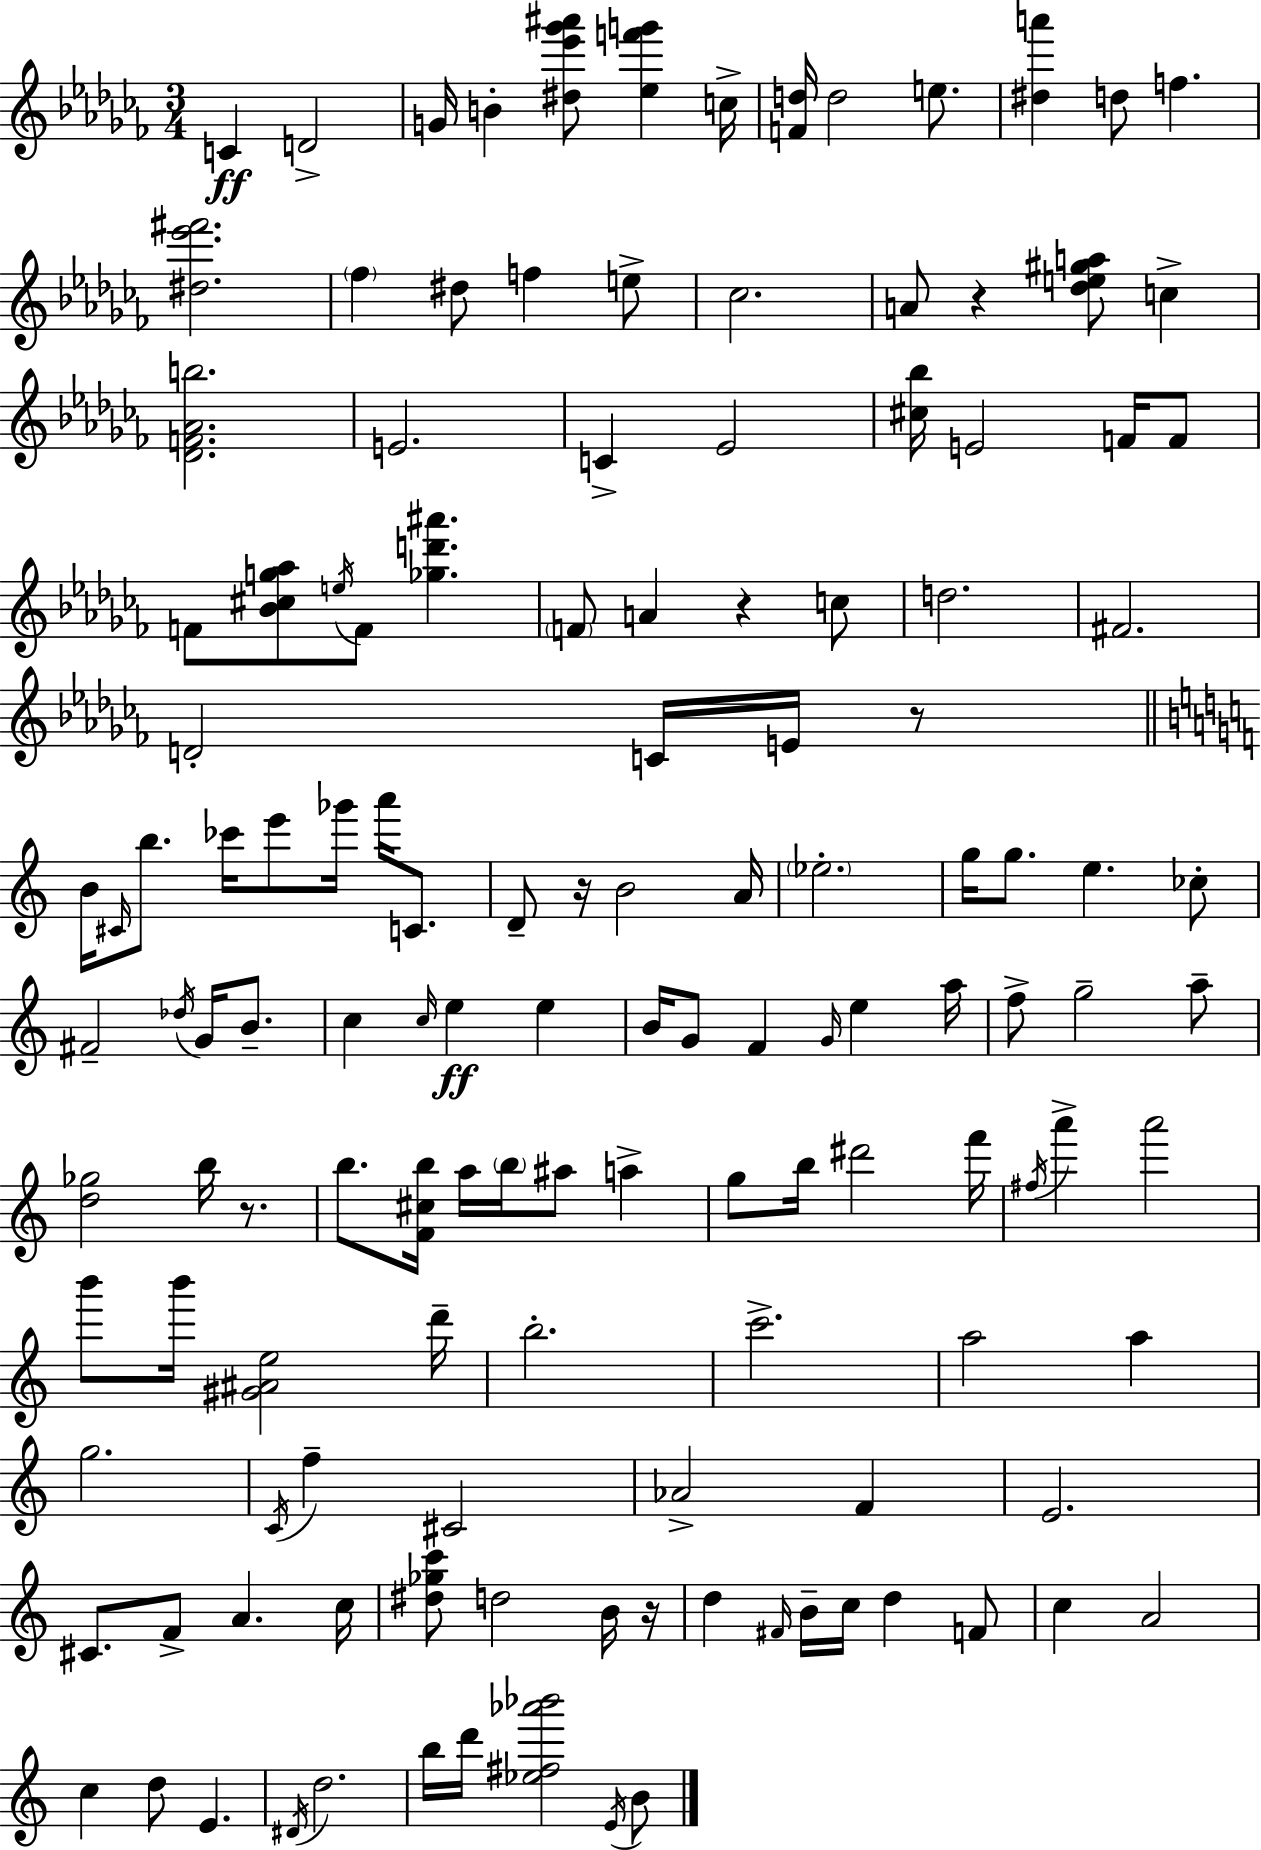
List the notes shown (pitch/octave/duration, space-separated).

C4/q D4/h G4/s B4/q [D#5,Eb6,Gb6,A#6]/e [Eb5,F6,G6]/q C5/s [F4,D5]/s D5/h E5/e. [D#5,A6]/q D5/e F5/q. [D#5,Eb6,F#6]/h. Fb5/q D#5/e F5/q E5/e Cb5/h. A4/e R/q [Db5,E5,G#5,A5]/e C5/q [Db4,F4,Ab4,B5]/h. E4/h. C4/q Eb4/h [C#5,Bb5]/s E4/h F4/s F4/e F4/e [Bb4,C#5,G5,Ab5]/e {E5/s} F4/e [Gb5,D6,A#6]/q. F4/e A4/q R/q C5/e D5/h. F#4/h. D4/h C4/s E4/s R/e B4/s {C#4/s} B5/e. Cb6/s E6/e Gb6/s A6/s C4/e. D4/e R/s B4/h A4/s Eb5/h. G5/s G5/e. E5/q. Cb5/e F#4/h {Db5/s} G4/s B4/e. C5/q {C5/s} E5/q E5/q B4/s G4/e F4/q {G4/s} E5/q A5/s F5/e G5/h A5/e [D5,Gb5]/h B5/s R/e. B5/e. [F4,C#5,B5]/s A5/s B5/s A#5/e A5/q G5/e B5/s D#6/h F6/s {F#5/s} A6/q A6/h B6/e B6/s [G#4,A#4,E5]/h D6/s B5/h. C6/h. A5/h A5/q G5/h. {C4/s} F5/q C#4/h Ab4/h F4/q E4/h. C#4/e. F4/e A4/q. C5/s [D#5,Gb5,C6]/e D5/h B4/s R/s D5/q {F#4/s} B4/s C5/s D5/q F4/e C5/q A4/h C5/q D5/e E4/q. {D#4/s} D5/h. B5/s D6/s [Eb5,F#5,Ab6,Bb6]/h {E4/s} B4/e